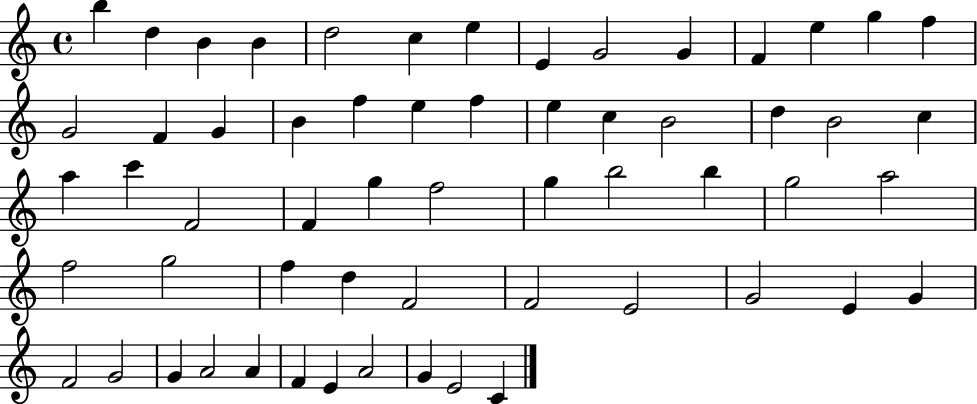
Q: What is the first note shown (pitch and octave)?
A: B5